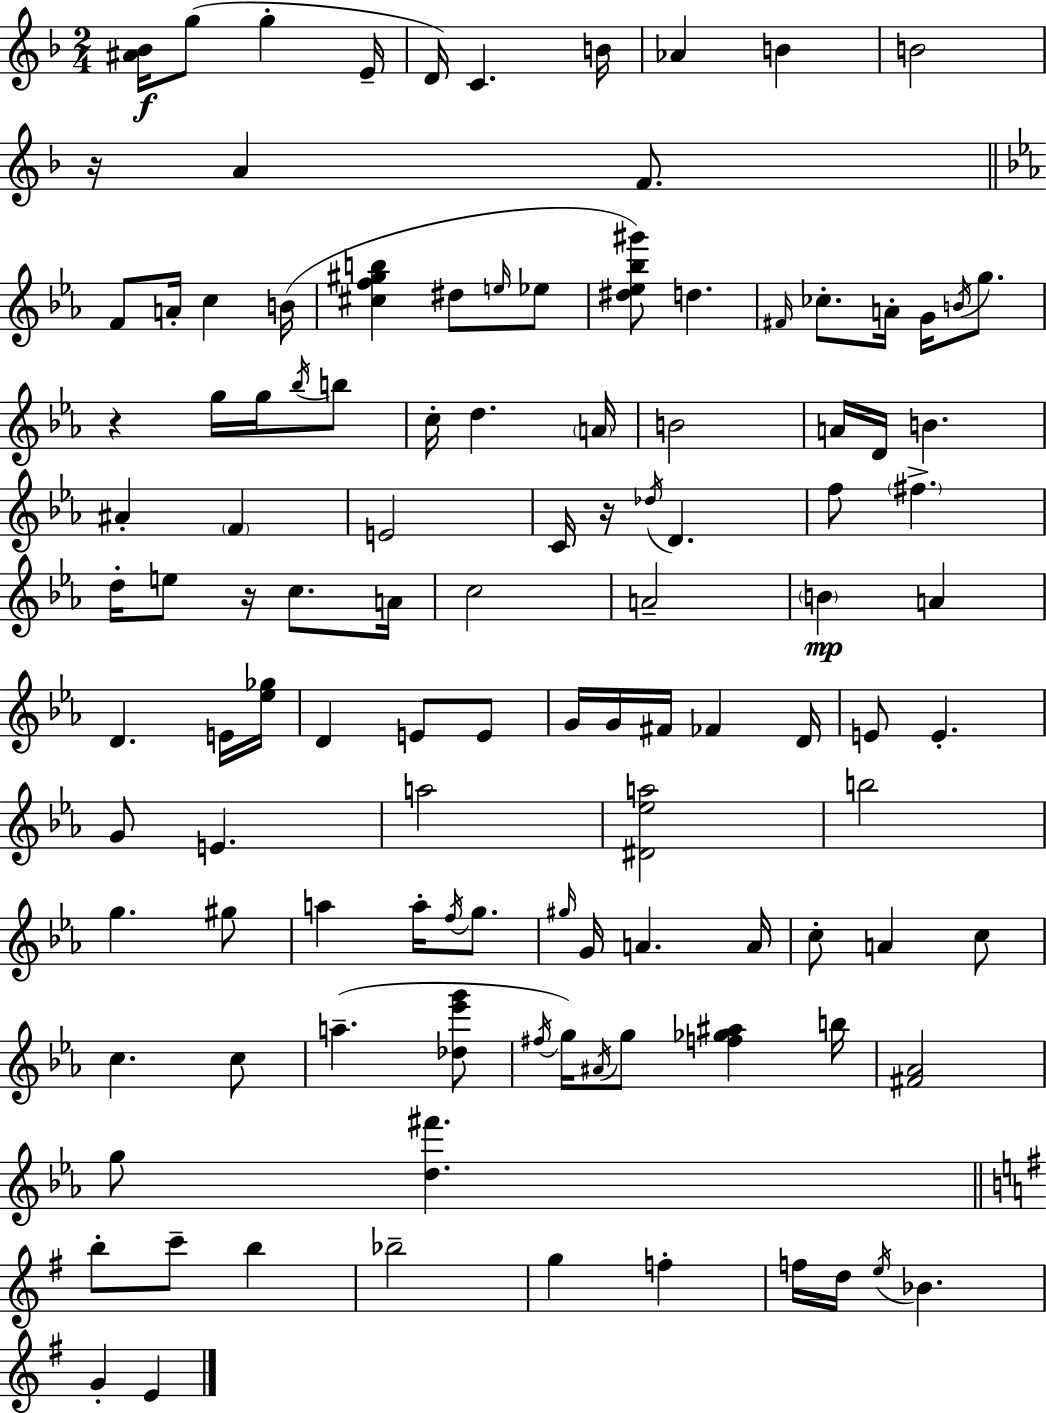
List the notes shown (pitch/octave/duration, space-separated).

[A#4,Bb4]/s G5/e G5/q E4/s D4/s C4/q. B4/s Ab4/q B4/q B4/h R/s A4/q F4/e. F4/e A4/s C5/q B4/s [C#5,F5,G#5,B5]/q D#5/e {E5/s} Eb5/e [D#5,Eb5,Bb5,G#6]/e D5/q. {F#4/s} Cb5/e. A4/s G4/s {B4/s} G5/e. R/q G5/s G5/s {Bb5/s} B5/e C5/s D5/q. A4/s B4/h A4/s D4/s B4/q. A#4/q F4/q E4/h C4/s R/s {Db5/s} D4/q. F5/e F#5/q. D5/s E5/e R/s C5/e. A4/s C5/h A4/h B4/q A4/q D4/q. E4/s [Eb5,Gb5]/s D4/q E4/e E4/e G4/s G4/s F#4/s Fb4/q D4/s E4/e E4/q. G4/e E4/q. A5/h [D#4,Eb5,A5]/h B5/h G5/q. G#5/e A5/q A5/s {F5/s} G5/e. {G#5/s} G4/s A4/q. A4/s C5/e A4/q C5/e C5/q. C5/e A5/q. [Db5,Eb6,G6]/e {F#5/s} G5/s {A#4/s} G5/e [F5,Gb5,A#5]/q B5/s [F#4,Ab4]/h G5/e [D5,F#6]/q. B5/e C6/e B5/q Bb5/h G5/q F5/q F5/s D5/s {E5/s} Bb4/q. G4/q E4/q